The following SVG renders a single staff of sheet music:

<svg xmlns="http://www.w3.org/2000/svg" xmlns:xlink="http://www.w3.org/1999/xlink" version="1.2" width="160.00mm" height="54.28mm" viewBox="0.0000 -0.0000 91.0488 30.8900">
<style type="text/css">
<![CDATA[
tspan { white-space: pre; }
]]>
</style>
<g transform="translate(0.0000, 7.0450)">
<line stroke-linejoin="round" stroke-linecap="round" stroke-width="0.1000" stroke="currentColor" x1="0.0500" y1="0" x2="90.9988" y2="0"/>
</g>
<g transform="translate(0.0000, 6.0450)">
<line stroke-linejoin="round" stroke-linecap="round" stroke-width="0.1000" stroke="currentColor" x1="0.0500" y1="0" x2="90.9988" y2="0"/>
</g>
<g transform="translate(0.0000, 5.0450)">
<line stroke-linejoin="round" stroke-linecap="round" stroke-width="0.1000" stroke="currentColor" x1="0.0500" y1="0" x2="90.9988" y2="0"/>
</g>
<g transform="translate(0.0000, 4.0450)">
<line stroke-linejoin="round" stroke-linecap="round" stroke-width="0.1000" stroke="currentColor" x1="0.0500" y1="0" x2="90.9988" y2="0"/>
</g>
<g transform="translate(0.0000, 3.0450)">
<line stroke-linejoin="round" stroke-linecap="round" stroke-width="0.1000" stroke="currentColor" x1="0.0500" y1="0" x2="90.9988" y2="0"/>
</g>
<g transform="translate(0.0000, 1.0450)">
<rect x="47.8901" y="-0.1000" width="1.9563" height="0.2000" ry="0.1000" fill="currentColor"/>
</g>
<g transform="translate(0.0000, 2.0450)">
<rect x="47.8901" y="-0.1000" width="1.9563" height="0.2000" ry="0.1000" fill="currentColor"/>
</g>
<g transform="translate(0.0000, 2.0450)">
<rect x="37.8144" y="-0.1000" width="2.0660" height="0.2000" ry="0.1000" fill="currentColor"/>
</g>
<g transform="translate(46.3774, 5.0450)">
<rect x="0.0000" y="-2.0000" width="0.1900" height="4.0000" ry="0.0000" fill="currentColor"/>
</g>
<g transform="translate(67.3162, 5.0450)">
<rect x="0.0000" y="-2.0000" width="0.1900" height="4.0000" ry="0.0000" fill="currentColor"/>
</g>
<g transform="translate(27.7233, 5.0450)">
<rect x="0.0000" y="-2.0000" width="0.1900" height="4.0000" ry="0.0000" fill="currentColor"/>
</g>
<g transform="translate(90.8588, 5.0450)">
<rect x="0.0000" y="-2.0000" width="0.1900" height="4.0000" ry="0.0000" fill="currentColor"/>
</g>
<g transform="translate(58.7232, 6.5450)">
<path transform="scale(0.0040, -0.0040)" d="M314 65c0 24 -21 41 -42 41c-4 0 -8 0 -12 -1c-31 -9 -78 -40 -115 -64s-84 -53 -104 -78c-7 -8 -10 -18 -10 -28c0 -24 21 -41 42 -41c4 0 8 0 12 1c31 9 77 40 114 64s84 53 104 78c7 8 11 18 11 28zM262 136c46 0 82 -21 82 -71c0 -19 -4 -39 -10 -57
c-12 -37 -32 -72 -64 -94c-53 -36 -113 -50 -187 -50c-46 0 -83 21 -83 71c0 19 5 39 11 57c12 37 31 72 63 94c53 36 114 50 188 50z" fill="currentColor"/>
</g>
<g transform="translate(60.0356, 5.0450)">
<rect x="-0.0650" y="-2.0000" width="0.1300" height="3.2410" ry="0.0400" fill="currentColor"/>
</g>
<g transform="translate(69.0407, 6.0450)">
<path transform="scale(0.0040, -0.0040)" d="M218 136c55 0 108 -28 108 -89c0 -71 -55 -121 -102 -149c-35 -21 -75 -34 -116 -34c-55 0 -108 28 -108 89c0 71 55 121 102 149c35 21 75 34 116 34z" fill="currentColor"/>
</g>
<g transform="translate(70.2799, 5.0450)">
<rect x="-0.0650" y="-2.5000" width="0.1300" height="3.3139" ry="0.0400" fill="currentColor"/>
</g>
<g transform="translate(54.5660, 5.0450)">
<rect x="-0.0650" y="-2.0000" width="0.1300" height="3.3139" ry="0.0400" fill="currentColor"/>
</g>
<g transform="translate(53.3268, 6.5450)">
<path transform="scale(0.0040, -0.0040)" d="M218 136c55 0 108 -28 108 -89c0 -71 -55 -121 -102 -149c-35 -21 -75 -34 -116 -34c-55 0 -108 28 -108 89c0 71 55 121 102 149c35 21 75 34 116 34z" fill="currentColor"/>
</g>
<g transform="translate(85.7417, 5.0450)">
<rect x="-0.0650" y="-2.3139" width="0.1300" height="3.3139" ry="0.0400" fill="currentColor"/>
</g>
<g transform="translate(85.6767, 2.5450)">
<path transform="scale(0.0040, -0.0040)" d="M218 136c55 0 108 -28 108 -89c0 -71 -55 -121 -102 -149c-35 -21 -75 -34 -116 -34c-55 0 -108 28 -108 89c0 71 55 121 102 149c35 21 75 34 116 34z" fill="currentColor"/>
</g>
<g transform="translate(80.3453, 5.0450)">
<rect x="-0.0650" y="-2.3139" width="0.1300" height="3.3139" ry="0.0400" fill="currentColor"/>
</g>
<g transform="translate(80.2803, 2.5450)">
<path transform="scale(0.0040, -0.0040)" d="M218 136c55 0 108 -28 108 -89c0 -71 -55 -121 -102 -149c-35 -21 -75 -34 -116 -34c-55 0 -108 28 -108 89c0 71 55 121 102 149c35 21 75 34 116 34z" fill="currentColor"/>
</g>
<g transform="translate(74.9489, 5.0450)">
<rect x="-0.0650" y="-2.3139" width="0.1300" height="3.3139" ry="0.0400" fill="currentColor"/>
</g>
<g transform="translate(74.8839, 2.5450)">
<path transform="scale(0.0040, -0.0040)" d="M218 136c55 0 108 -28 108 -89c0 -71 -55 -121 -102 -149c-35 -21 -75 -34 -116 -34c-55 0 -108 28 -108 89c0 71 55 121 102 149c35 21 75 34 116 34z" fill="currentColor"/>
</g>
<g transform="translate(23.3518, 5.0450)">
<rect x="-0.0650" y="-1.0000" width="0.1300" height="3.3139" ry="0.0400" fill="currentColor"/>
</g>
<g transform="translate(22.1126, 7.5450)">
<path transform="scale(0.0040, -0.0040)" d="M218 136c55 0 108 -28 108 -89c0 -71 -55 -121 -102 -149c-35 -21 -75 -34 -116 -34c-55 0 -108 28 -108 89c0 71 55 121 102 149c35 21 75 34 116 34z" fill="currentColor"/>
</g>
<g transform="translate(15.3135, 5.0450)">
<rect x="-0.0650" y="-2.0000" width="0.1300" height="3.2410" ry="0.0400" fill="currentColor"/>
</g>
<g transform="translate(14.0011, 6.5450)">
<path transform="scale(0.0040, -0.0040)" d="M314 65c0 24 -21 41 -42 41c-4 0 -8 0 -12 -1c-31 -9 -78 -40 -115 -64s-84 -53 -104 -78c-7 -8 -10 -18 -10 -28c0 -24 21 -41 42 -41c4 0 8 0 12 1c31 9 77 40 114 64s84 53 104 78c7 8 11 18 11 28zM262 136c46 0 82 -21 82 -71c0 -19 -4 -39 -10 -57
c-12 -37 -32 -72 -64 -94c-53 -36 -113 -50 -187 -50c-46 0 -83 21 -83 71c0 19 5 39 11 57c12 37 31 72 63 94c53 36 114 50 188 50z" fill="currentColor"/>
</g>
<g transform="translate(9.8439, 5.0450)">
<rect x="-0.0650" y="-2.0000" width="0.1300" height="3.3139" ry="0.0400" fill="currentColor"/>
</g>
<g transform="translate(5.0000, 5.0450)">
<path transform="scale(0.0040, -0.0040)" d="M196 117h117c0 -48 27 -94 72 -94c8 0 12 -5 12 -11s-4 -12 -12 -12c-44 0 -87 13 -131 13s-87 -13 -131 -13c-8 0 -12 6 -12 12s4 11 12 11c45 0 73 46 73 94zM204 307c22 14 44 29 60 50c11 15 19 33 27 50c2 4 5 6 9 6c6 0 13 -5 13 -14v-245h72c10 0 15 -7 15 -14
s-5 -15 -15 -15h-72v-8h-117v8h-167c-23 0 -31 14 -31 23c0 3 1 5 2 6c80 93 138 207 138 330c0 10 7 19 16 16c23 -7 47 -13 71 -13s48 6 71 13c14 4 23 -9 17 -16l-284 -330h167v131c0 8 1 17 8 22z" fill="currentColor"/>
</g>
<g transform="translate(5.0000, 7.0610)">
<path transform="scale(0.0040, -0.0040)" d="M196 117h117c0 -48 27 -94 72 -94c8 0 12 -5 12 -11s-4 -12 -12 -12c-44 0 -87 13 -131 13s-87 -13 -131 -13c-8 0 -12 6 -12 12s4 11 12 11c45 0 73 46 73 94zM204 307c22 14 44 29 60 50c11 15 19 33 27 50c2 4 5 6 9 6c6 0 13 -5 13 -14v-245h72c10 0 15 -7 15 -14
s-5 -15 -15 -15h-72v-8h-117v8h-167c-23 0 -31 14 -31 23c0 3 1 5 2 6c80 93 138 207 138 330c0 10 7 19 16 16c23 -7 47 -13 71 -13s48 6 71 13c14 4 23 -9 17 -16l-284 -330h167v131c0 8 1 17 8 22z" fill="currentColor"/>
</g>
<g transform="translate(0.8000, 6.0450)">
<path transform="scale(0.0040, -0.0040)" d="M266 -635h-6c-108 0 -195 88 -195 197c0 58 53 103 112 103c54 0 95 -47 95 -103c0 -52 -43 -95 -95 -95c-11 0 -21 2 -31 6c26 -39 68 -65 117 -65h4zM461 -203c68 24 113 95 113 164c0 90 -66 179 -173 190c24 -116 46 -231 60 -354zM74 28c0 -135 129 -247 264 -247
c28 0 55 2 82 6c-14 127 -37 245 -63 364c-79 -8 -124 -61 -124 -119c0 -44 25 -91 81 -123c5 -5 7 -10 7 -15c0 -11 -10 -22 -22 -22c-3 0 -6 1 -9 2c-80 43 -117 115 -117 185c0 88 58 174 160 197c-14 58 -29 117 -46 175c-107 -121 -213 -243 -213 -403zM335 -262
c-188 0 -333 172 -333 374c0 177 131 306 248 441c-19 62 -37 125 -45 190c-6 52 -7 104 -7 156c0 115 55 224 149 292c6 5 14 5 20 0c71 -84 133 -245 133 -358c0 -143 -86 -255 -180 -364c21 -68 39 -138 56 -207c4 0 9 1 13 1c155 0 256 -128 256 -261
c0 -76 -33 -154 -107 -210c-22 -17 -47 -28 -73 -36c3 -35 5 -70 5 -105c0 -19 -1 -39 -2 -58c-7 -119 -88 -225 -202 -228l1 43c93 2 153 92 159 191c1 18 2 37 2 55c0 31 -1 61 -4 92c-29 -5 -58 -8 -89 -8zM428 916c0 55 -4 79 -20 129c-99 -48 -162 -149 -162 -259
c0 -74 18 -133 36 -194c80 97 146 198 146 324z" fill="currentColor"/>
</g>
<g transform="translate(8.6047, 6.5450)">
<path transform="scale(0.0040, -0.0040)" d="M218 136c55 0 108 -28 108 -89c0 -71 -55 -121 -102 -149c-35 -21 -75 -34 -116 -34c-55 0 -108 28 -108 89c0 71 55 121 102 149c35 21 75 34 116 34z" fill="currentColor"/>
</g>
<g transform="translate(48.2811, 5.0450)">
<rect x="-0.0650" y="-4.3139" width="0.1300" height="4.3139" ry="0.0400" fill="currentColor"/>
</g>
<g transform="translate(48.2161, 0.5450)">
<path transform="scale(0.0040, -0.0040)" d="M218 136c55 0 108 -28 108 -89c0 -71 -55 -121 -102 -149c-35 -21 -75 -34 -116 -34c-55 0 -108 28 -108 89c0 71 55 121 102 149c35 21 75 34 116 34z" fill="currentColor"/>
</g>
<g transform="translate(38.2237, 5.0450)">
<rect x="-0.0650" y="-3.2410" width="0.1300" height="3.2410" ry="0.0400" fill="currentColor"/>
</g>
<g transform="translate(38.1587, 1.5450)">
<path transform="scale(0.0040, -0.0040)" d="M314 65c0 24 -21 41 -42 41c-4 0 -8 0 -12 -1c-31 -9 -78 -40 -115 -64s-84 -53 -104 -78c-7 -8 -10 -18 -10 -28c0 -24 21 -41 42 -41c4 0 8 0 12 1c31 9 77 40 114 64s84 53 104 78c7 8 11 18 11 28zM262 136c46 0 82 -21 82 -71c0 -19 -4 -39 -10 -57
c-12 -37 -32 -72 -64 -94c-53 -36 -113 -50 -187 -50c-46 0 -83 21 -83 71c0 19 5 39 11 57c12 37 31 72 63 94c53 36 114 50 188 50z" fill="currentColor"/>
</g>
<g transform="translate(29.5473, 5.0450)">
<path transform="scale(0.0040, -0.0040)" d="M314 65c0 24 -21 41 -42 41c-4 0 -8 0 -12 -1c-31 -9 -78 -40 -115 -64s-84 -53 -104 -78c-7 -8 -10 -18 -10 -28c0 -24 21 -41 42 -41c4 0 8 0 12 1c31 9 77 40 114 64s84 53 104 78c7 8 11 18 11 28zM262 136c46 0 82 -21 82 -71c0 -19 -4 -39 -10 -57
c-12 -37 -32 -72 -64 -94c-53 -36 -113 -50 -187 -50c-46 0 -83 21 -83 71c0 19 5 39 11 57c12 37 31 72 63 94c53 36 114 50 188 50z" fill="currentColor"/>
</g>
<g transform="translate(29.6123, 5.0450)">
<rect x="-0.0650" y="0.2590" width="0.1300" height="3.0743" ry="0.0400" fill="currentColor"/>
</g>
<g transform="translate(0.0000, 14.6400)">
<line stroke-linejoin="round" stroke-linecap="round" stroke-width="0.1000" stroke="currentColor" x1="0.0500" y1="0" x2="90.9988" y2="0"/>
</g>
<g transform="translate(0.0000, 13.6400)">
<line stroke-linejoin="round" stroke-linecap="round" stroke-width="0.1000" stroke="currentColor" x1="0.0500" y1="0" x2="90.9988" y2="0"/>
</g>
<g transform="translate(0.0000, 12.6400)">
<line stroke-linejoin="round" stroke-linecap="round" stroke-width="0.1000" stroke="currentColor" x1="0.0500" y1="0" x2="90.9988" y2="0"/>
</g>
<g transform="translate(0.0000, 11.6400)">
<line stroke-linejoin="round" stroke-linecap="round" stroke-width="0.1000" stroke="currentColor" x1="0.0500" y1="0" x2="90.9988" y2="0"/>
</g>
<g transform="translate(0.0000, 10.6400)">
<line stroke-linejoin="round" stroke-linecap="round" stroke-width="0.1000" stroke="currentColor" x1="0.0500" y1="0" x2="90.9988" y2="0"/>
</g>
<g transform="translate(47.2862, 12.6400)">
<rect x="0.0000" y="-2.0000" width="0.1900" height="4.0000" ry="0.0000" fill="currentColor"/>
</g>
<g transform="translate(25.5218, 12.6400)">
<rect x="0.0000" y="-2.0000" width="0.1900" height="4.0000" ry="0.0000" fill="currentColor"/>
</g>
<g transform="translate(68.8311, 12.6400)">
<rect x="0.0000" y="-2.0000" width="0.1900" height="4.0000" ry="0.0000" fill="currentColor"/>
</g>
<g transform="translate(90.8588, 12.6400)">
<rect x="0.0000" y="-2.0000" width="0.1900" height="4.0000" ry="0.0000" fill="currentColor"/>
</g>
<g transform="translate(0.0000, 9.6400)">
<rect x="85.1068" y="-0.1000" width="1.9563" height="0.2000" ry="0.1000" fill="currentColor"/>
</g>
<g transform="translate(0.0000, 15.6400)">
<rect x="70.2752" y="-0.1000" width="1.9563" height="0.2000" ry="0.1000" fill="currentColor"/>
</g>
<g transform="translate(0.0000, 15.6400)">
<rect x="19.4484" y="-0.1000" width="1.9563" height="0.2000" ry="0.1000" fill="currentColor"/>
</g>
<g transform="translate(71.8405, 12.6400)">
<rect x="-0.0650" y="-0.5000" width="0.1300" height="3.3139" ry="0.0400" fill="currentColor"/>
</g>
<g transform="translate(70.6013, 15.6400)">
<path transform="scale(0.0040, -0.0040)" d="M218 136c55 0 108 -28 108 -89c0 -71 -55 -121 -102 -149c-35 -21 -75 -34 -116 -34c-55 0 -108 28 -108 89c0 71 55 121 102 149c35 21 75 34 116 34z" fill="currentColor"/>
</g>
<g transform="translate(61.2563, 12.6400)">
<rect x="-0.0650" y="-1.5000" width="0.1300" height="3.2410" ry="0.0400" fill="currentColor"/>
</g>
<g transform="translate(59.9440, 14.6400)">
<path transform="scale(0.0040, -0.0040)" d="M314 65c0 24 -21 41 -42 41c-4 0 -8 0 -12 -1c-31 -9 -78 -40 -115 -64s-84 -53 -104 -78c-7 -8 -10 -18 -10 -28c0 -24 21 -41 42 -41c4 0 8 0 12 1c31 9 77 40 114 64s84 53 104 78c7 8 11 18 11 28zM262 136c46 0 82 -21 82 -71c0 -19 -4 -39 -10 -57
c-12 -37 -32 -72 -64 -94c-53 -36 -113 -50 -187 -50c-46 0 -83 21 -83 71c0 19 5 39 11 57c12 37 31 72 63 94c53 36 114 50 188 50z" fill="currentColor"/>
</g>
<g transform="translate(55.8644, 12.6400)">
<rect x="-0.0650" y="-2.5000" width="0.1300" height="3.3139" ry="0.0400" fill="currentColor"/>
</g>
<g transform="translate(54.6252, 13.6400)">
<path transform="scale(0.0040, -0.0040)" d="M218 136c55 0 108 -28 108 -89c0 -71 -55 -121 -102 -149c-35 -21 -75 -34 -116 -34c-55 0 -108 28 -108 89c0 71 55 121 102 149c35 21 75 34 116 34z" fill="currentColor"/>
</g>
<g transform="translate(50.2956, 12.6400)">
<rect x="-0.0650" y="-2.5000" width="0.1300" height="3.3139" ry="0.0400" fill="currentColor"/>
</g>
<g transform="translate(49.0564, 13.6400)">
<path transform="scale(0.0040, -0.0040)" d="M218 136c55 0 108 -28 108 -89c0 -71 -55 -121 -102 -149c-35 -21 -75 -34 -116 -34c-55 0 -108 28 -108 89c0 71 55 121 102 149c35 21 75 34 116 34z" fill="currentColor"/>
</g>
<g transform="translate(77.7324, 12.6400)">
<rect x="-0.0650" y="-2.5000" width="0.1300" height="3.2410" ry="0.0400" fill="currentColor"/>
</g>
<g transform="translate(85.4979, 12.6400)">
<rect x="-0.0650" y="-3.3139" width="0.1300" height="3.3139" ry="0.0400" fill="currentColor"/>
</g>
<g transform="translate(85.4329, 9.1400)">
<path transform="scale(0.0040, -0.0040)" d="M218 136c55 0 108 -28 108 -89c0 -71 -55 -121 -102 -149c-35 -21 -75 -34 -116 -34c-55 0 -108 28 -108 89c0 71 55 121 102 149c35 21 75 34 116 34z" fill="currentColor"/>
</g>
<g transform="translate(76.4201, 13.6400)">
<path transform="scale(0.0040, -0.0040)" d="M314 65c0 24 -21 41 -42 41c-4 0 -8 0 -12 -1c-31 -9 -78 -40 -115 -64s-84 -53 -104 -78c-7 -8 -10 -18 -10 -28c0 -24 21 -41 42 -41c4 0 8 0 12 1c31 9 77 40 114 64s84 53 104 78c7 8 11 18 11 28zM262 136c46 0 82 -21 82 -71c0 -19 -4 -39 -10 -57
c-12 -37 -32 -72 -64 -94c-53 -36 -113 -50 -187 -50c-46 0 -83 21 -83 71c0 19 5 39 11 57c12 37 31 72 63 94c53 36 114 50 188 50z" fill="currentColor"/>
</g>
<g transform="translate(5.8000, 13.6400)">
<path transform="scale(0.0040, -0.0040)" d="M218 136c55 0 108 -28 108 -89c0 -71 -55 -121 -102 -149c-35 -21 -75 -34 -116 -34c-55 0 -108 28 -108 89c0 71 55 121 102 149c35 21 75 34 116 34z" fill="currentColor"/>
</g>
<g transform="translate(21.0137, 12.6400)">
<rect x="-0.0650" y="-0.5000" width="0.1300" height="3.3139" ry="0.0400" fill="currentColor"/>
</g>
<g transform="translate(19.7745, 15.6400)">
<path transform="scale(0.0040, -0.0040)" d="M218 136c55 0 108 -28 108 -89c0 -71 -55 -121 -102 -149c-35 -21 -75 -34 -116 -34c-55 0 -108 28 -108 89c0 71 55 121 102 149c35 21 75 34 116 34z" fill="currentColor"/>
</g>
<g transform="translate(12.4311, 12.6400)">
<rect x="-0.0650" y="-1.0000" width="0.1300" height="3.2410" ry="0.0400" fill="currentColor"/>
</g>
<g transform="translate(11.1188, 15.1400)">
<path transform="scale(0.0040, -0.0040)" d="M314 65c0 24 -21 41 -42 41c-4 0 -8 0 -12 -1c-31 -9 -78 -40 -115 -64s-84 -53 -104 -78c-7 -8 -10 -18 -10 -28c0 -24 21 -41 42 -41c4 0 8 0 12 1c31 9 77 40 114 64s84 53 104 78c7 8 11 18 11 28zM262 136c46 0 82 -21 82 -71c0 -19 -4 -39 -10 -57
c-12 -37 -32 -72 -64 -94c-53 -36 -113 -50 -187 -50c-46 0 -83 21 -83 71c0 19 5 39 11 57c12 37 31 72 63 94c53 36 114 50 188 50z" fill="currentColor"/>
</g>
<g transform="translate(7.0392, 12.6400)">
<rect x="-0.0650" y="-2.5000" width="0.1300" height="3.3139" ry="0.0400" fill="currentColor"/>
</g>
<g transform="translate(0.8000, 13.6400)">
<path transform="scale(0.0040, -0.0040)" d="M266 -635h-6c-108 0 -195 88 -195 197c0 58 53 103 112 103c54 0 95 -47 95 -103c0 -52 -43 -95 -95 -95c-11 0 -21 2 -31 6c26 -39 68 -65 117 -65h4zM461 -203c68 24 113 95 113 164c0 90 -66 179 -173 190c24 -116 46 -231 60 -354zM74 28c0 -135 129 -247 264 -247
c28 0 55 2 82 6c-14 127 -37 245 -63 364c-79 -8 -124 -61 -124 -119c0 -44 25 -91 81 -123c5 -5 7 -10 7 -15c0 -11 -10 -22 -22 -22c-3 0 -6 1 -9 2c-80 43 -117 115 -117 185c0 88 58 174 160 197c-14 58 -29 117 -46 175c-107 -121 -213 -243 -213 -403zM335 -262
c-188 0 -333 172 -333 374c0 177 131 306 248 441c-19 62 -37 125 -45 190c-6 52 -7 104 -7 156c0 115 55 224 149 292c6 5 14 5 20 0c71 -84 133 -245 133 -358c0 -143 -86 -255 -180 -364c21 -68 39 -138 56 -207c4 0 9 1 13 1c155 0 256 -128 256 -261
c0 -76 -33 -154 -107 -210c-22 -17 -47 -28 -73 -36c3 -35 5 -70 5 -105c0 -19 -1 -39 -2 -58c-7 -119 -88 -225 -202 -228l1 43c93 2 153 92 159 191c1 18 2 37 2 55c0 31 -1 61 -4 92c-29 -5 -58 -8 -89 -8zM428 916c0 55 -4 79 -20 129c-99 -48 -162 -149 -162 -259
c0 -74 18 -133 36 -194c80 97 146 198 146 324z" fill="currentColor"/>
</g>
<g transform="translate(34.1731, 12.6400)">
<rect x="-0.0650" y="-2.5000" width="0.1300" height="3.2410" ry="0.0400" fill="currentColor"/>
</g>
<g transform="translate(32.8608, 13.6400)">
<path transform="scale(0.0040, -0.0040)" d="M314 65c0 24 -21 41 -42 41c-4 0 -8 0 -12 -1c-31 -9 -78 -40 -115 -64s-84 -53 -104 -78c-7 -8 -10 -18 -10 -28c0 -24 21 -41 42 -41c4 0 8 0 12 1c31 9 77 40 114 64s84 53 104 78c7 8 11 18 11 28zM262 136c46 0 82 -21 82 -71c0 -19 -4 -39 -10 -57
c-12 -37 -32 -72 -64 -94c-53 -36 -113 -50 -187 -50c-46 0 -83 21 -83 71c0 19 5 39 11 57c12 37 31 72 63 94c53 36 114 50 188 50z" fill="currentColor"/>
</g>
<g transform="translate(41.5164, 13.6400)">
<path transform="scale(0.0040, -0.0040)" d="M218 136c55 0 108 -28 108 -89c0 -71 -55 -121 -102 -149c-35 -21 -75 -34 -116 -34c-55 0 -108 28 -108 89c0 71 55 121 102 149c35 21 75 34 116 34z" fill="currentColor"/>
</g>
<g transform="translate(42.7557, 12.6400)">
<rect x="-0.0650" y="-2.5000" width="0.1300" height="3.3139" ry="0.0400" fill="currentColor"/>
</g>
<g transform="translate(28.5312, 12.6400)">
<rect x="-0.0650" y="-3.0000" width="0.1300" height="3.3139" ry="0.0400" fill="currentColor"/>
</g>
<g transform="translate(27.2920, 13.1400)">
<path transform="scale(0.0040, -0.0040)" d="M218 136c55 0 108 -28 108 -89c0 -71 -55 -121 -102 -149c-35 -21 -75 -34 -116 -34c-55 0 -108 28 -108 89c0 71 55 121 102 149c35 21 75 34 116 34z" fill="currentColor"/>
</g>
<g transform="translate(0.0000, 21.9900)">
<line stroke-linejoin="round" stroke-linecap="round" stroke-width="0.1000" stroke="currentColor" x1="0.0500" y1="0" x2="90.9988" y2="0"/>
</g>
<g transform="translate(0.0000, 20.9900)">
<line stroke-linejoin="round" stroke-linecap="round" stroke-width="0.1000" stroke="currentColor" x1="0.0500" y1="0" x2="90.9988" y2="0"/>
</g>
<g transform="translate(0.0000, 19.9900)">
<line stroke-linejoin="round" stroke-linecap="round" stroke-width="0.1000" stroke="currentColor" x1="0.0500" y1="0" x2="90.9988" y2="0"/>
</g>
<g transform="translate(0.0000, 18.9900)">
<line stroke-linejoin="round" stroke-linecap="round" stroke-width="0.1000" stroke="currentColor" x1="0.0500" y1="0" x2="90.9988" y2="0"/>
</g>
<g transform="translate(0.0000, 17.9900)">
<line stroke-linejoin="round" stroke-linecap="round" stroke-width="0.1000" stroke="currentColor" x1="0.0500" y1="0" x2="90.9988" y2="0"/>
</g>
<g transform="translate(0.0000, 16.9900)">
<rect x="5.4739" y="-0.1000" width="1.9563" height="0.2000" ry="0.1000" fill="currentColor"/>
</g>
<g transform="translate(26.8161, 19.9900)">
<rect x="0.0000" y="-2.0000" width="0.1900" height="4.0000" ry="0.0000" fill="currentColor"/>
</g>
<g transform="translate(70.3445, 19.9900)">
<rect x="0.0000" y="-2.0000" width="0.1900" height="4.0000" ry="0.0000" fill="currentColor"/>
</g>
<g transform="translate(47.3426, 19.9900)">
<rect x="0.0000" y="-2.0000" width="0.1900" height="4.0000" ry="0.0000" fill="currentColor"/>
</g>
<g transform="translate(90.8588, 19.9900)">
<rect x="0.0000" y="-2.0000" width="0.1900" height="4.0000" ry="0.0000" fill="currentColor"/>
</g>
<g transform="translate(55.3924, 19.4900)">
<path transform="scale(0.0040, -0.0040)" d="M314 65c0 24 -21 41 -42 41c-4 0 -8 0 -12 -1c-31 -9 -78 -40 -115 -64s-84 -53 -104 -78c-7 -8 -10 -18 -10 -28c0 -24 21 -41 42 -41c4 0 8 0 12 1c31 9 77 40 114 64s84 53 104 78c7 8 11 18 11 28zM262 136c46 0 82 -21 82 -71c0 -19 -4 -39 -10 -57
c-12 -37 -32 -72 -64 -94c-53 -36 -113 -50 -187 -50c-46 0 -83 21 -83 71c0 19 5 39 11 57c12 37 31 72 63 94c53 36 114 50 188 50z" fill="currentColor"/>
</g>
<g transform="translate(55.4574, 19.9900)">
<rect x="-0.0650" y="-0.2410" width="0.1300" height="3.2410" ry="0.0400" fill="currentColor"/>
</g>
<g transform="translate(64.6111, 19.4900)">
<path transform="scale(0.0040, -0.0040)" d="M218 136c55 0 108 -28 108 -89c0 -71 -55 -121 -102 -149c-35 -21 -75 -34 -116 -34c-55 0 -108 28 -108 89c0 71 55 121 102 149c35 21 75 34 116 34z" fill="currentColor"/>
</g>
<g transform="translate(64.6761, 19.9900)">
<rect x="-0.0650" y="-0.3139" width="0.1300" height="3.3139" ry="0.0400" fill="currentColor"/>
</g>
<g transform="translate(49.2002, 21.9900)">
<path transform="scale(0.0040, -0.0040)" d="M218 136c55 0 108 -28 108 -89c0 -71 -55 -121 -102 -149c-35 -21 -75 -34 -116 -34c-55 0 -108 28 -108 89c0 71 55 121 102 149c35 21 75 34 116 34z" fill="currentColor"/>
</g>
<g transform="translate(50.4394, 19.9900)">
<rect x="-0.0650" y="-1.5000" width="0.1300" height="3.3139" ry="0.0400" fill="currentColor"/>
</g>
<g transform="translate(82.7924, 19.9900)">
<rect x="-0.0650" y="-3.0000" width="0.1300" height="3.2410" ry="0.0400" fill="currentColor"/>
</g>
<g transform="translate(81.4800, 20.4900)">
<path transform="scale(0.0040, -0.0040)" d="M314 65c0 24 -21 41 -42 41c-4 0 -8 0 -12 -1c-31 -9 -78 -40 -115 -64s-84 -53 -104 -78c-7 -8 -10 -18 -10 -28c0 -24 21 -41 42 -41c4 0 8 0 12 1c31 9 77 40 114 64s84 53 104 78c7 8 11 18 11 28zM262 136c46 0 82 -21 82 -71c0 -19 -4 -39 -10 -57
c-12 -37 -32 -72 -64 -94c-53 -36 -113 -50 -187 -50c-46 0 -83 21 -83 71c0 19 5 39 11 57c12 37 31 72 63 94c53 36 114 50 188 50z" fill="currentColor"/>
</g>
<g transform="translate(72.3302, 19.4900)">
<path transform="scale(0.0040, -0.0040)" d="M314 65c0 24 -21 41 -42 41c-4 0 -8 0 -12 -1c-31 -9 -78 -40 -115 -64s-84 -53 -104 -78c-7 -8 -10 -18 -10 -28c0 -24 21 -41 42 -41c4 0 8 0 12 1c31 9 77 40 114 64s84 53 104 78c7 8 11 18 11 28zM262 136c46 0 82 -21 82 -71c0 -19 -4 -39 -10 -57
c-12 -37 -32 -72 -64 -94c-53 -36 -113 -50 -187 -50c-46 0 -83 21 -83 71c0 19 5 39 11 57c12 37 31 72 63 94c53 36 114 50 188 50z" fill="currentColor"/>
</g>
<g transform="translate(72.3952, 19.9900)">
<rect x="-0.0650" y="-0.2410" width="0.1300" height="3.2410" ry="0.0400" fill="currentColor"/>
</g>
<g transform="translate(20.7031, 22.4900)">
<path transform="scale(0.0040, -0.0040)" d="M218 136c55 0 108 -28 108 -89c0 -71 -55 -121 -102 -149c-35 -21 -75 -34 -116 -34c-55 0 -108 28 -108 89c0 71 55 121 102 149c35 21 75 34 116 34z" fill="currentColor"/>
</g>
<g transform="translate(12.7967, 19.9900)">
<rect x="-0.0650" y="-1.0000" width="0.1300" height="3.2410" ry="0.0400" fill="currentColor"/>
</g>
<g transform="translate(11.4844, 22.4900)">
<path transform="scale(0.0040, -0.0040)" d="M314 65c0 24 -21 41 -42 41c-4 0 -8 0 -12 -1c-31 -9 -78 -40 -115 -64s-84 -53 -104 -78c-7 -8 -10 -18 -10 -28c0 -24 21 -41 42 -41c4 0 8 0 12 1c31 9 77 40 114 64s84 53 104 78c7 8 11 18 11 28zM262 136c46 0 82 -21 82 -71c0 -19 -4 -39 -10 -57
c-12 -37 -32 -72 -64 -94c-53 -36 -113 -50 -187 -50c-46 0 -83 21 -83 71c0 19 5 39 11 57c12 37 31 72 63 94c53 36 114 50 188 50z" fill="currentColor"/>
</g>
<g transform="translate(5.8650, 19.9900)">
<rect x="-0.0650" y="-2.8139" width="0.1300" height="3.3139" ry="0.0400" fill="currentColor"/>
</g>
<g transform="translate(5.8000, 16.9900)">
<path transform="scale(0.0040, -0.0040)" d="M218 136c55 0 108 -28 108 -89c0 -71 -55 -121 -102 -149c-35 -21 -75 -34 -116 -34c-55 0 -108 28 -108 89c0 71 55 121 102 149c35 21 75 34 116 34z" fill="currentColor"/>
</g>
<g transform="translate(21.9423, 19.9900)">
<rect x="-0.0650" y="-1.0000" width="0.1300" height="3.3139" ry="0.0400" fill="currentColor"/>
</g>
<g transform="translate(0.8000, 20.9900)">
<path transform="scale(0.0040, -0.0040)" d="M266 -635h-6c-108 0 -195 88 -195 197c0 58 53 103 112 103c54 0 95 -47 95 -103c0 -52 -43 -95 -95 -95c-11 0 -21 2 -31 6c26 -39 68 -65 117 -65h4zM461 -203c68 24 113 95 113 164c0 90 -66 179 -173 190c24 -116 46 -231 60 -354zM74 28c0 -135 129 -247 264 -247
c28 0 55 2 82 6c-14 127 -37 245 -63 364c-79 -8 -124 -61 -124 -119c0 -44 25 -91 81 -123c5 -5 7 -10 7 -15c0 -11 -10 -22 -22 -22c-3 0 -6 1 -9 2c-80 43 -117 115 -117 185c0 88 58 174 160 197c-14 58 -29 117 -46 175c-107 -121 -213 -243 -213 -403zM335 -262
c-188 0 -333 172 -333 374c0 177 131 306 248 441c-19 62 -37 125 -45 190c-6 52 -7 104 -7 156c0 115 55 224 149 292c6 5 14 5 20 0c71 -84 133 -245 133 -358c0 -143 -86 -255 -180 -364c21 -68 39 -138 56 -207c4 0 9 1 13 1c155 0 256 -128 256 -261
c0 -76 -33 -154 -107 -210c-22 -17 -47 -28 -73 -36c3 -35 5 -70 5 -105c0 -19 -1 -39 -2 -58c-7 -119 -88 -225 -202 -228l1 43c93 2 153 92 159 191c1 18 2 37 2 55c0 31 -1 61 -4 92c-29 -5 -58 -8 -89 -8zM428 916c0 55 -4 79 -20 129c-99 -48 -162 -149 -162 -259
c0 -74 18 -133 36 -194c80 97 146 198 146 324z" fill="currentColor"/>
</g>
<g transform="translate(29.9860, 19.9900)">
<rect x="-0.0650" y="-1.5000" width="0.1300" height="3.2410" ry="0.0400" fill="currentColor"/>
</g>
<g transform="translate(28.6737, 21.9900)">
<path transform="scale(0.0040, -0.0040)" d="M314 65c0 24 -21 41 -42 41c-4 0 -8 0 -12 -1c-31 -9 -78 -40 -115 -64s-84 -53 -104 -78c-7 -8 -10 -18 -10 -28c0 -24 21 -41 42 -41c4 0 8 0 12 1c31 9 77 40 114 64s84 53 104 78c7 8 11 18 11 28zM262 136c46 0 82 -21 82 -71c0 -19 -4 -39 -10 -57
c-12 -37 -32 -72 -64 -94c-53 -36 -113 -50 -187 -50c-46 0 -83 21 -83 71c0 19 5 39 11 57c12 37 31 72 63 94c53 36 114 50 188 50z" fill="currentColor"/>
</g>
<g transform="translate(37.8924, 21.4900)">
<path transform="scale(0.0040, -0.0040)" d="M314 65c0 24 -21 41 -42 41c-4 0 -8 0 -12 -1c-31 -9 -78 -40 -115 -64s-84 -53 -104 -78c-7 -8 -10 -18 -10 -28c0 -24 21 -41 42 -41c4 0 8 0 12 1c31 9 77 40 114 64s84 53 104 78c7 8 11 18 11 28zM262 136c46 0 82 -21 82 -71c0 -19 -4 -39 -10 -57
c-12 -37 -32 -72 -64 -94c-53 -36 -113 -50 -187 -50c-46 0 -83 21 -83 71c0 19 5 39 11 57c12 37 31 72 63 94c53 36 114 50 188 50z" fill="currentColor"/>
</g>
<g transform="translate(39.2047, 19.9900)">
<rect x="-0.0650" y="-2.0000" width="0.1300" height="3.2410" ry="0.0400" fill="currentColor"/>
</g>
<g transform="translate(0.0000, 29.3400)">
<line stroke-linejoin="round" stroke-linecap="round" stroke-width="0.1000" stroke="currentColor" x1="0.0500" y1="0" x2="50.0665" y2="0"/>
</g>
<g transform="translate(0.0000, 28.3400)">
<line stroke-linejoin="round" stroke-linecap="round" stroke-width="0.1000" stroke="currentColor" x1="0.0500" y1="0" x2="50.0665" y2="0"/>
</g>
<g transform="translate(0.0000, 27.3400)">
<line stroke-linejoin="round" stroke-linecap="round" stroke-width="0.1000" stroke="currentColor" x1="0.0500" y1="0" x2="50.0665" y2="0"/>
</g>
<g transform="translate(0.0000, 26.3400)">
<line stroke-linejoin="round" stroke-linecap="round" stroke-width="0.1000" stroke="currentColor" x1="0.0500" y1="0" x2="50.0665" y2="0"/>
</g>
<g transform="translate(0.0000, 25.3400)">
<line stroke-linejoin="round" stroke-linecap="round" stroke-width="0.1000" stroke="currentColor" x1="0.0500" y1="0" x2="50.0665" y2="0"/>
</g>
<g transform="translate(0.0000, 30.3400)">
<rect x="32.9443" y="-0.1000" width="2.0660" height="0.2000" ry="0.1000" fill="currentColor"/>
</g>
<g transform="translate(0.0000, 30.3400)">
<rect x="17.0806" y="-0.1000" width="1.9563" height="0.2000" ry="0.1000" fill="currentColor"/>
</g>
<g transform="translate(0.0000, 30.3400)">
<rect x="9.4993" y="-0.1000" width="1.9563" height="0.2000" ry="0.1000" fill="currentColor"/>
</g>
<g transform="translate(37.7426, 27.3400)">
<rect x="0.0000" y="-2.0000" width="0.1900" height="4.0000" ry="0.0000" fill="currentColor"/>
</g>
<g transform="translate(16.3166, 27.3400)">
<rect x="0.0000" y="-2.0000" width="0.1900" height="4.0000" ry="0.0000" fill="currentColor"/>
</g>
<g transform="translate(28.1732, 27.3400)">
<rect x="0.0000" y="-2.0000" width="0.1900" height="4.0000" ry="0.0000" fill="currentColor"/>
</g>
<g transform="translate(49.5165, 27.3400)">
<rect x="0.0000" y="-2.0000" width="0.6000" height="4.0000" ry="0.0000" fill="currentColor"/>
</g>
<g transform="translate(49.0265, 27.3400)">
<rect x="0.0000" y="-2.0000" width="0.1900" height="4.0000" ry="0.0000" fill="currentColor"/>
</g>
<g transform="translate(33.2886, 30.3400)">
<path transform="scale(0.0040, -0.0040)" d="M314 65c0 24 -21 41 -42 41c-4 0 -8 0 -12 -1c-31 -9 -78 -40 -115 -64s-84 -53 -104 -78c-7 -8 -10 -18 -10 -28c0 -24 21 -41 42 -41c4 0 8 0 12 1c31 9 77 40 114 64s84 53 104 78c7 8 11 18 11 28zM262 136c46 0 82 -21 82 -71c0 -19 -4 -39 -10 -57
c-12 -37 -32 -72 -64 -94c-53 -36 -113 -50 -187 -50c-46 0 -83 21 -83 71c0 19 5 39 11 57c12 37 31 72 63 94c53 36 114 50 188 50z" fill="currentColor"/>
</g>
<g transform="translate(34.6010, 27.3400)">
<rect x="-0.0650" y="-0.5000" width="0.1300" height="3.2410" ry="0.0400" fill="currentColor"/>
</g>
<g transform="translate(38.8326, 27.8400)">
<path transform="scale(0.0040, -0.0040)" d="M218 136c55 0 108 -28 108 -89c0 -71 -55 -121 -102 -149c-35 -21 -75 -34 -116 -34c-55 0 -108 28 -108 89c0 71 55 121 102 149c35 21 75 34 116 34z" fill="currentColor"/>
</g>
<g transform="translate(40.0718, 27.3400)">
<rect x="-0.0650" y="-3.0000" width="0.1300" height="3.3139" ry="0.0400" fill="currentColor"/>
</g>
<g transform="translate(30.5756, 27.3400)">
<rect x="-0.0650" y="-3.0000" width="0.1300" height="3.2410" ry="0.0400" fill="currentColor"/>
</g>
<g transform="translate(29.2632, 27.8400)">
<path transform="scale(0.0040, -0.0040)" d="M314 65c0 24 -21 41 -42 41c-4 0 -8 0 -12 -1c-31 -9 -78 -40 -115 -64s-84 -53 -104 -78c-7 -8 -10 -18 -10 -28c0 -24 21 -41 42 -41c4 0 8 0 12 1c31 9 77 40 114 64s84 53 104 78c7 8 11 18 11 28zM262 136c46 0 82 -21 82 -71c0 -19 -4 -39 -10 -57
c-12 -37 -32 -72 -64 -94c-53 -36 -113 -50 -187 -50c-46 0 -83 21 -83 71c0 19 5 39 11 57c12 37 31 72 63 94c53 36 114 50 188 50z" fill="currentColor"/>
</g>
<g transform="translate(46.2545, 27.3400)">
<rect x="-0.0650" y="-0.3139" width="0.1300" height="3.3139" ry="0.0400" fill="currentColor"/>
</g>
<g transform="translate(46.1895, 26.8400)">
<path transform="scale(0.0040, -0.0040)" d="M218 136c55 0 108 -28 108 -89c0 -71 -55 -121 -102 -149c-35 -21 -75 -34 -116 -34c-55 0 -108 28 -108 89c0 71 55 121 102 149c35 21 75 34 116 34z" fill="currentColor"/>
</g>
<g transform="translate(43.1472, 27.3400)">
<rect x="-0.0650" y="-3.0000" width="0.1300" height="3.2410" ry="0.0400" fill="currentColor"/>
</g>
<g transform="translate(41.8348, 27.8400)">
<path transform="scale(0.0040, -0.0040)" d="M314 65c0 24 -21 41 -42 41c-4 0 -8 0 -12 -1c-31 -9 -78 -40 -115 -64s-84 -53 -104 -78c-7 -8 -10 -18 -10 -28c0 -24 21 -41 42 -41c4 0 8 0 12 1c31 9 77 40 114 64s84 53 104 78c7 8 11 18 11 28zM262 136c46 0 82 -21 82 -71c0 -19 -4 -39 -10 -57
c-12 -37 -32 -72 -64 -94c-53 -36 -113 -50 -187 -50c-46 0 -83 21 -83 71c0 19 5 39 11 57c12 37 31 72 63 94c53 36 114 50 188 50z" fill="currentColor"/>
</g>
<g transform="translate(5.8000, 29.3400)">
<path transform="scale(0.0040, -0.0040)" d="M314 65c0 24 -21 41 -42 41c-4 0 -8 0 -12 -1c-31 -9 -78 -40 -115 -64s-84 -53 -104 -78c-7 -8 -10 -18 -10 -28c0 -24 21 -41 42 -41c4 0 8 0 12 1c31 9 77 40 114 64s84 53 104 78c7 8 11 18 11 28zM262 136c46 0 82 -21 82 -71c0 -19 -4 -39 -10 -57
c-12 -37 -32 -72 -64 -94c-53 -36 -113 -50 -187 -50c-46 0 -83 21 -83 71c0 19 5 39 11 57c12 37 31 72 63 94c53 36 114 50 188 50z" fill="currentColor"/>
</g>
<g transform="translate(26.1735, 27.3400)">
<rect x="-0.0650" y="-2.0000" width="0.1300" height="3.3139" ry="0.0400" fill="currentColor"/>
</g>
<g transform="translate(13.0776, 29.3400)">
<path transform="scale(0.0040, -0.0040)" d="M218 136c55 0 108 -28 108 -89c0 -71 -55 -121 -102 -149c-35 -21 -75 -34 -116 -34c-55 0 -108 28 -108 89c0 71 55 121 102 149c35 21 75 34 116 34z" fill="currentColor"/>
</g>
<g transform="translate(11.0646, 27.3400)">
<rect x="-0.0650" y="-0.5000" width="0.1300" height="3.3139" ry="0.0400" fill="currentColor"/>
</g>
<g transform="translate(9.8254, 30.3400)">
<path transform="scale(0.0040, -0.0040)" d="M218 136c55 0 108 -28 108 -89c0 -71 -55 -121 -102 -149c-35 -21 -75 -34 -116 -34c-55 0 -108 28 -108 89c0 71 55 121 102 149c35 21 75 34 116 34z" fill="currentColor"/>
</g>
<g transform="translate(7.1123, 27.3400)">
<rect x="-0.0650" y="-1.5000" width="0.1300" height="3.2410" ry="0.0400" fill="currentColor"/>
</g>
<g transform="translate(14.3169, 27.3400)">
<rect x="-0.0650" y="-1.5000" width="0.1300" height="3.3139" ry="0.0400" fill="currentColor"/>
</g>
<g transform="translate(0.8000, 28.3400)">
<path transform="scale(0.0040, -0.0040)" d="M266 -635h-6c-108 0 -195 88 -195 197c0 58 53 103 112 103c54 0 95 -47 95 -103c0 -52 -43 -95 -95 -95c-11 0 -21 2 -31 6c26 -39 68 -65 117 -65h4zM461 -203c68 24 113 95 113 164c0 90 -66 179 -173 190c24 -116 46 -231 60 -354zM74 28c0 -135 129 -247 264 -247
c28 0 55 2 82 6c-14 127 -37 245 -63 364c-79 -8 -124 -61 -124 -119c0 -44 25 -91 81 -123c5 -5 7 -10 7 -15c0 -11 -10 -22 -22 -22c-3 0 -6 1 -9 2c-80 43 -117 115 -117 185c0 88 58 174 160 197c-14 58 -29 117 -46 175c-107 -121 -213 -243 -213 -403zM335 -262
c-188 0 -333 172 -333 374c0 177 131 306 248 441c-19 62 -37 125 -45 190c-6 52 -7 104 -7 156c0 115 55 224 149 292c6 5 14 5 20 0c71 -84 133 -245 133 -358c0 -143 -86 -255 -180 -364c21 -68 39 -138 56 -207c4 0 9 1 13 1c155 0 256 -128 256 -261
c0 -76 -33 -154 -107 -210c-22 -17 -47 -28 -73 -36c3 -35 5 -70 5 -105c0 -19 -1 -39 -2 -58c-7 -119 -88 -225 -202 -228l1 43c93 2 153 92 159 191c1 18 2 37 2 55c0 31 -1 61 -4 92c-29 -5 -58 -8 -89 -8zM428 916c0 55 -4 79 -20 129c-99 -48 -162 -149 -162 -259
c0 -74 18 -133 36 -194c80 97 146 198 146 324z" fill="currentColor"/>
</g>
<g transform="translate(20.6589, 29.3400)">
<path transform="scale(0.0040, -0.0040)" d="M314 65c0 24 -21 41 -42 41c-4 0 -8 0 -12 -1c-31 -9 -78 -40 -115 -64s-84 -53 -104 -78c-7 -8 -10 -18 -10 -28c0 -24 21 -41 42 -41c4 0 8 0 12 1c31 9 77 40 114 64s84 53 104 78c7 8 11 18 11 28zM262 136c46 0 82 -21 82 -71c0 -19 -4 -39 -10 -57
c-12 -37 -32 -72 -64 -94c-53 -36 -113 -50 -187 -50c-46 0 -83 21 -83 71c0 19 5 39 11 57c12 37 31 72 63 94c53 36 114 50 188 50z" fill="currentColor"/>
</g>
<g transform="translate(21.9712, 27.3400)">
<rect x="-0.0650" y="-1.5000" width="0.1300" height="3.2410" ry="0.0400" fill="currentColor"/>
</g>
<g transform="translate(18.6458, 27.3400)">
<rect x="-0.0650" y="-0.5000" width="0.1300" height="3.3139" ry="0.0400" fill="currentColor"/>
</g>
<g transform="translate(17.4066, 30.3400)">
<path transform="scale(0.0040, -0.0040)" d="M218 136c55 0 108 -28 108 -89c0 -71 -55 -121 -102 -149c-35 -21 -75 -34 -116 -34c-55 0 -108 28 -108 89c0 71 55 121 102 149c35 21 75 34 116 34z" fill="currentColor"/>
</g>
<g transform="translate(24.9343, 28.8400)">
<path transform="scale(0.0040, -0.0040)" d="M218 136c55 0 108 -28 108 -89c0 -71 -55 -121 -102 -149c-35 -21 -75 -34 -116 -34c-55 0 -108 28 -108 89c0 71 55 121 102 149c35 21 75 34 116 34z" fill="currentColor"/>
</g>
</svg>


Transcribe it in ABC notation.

X:1
T:
M:4/4
L:1/8
K:C
F2 F4 D2 | B4 b4 | d'2 F2 F4 | G2 g2 g2 g2 |
G2 D4 C2 | A2 G4 G2 | G2 G2 E4 | C2 G4 b2 |
a2 D4 D2 | E4 F4 | E2 c4 c2 | c4 A4 |
E4 C2 E2 | C2 E4 F2 | A4 C4 | A2 A4 c2 |]